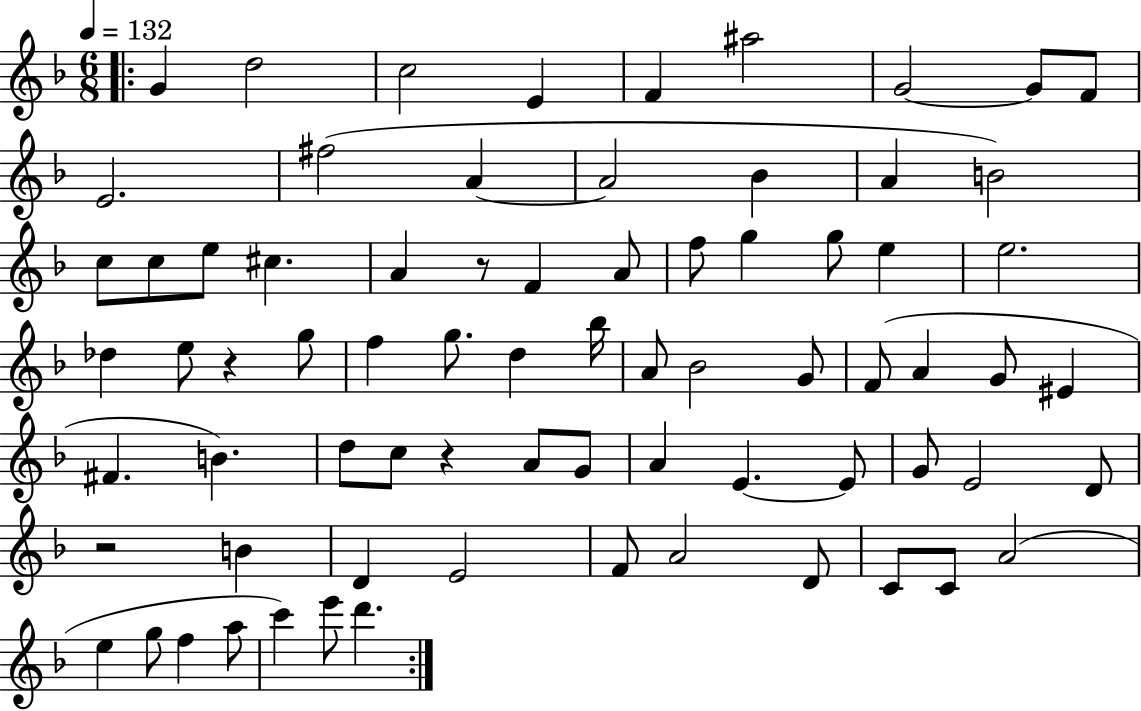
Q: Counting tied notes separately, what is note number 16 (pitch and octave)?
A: B4